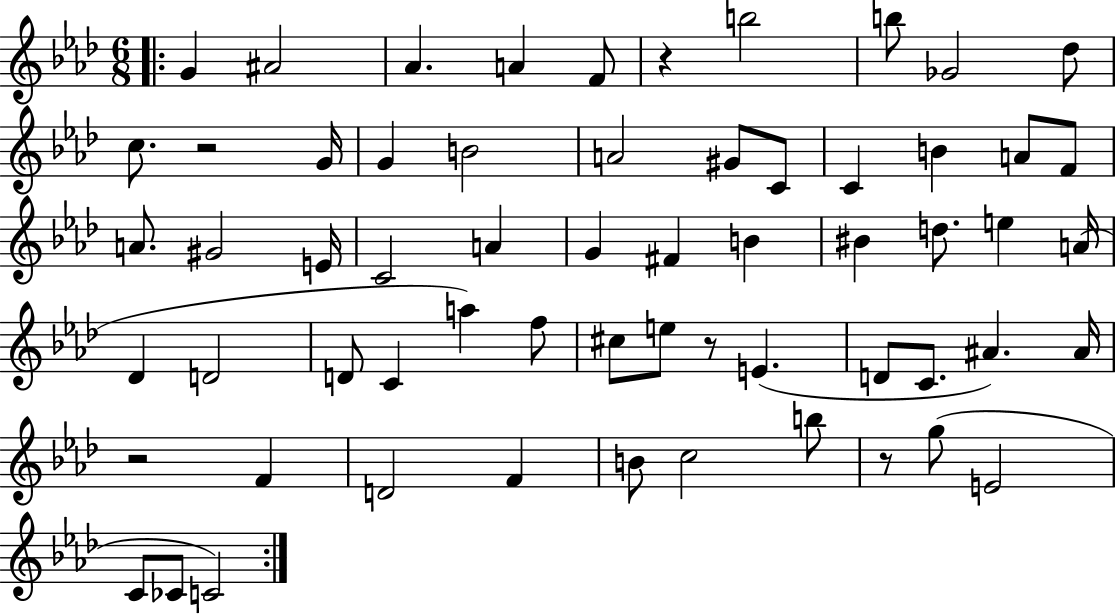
{
  \clef treble
  \numericTimeSignature
  \time 6/8
  \key aes \major
  \repeat volta 2 { \bar ".|:" g'4 ais'2 | aes'4. a'4 f'8 | r4 b''2 | b''8 ges'2 des''8 | \break c''8. r2 g'16 | g'4 b'2 | a'2 gis'8 c'8 | c'4 b'4 a'8 f'8 | \break a'8. gis'2 e'16 | c'2 a'4 | g'4 fis'4 b'4 | bis'4 d''8. e''4 a'16( | \break des'4 d'2 | d'8 c'4 a''4) f''8 | cis''8 e''8 r8 e'4.( | d'8 c'8. ais'4.) ais'16 | \break r2 f'4 | d'2 f'4 | b'8 c''2 b''8 | r8 g''8( e'2 | \break c'8 ces'8 c'2) | }
}